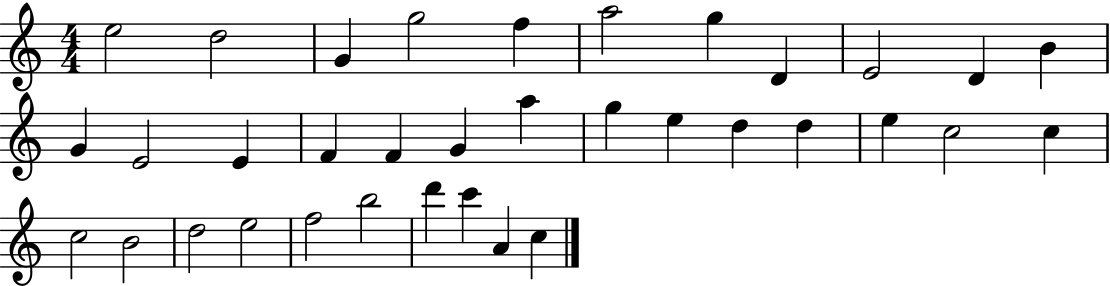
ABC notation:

X:1
T:
M:4/4
L:1/8
K:C
e4 d4 | G2 g4 f2 | a4 g2 D2 | E4 D2 B2 |
G2 E4 E2 | F2 F2 G2 a2 | g2 e2 d2 d2 | e2 c4 c2 |
c4 B4 | d4 e4 | f4 b4 | d'2 c'2 A2 c2 |]